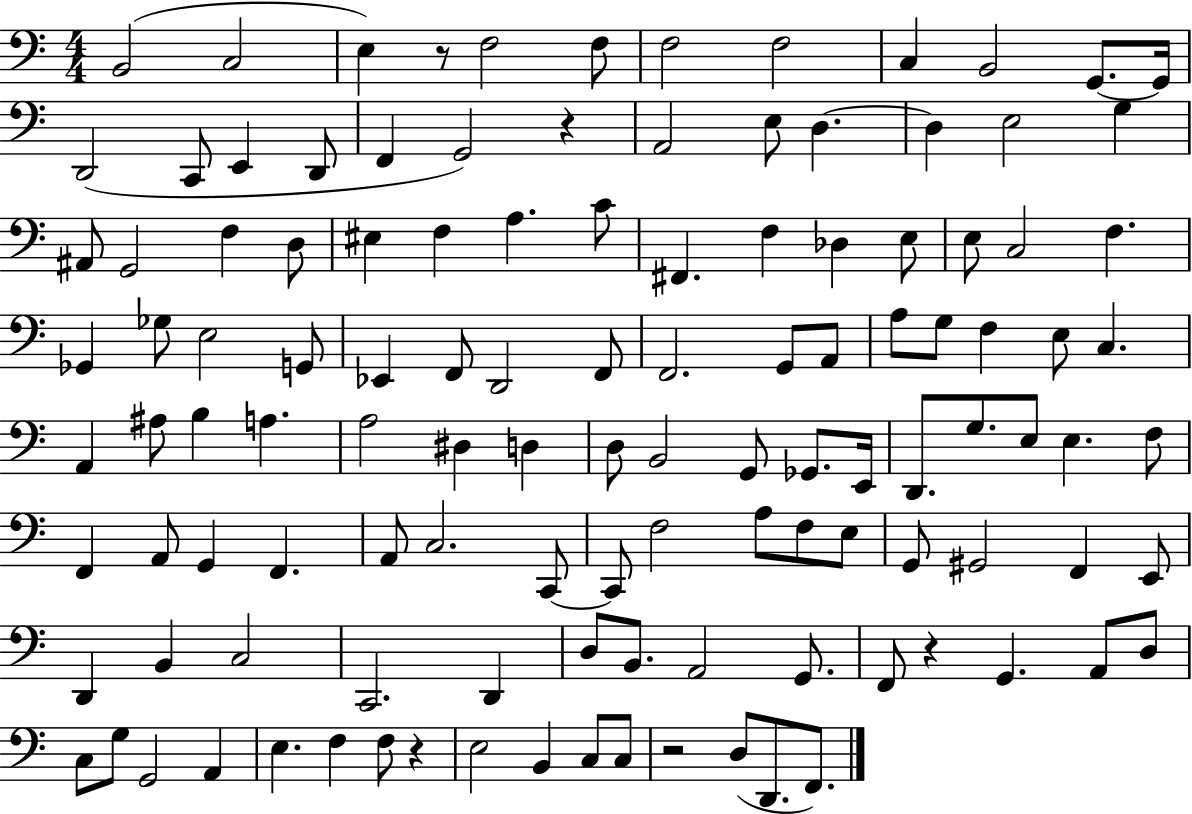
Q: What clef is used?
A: bass